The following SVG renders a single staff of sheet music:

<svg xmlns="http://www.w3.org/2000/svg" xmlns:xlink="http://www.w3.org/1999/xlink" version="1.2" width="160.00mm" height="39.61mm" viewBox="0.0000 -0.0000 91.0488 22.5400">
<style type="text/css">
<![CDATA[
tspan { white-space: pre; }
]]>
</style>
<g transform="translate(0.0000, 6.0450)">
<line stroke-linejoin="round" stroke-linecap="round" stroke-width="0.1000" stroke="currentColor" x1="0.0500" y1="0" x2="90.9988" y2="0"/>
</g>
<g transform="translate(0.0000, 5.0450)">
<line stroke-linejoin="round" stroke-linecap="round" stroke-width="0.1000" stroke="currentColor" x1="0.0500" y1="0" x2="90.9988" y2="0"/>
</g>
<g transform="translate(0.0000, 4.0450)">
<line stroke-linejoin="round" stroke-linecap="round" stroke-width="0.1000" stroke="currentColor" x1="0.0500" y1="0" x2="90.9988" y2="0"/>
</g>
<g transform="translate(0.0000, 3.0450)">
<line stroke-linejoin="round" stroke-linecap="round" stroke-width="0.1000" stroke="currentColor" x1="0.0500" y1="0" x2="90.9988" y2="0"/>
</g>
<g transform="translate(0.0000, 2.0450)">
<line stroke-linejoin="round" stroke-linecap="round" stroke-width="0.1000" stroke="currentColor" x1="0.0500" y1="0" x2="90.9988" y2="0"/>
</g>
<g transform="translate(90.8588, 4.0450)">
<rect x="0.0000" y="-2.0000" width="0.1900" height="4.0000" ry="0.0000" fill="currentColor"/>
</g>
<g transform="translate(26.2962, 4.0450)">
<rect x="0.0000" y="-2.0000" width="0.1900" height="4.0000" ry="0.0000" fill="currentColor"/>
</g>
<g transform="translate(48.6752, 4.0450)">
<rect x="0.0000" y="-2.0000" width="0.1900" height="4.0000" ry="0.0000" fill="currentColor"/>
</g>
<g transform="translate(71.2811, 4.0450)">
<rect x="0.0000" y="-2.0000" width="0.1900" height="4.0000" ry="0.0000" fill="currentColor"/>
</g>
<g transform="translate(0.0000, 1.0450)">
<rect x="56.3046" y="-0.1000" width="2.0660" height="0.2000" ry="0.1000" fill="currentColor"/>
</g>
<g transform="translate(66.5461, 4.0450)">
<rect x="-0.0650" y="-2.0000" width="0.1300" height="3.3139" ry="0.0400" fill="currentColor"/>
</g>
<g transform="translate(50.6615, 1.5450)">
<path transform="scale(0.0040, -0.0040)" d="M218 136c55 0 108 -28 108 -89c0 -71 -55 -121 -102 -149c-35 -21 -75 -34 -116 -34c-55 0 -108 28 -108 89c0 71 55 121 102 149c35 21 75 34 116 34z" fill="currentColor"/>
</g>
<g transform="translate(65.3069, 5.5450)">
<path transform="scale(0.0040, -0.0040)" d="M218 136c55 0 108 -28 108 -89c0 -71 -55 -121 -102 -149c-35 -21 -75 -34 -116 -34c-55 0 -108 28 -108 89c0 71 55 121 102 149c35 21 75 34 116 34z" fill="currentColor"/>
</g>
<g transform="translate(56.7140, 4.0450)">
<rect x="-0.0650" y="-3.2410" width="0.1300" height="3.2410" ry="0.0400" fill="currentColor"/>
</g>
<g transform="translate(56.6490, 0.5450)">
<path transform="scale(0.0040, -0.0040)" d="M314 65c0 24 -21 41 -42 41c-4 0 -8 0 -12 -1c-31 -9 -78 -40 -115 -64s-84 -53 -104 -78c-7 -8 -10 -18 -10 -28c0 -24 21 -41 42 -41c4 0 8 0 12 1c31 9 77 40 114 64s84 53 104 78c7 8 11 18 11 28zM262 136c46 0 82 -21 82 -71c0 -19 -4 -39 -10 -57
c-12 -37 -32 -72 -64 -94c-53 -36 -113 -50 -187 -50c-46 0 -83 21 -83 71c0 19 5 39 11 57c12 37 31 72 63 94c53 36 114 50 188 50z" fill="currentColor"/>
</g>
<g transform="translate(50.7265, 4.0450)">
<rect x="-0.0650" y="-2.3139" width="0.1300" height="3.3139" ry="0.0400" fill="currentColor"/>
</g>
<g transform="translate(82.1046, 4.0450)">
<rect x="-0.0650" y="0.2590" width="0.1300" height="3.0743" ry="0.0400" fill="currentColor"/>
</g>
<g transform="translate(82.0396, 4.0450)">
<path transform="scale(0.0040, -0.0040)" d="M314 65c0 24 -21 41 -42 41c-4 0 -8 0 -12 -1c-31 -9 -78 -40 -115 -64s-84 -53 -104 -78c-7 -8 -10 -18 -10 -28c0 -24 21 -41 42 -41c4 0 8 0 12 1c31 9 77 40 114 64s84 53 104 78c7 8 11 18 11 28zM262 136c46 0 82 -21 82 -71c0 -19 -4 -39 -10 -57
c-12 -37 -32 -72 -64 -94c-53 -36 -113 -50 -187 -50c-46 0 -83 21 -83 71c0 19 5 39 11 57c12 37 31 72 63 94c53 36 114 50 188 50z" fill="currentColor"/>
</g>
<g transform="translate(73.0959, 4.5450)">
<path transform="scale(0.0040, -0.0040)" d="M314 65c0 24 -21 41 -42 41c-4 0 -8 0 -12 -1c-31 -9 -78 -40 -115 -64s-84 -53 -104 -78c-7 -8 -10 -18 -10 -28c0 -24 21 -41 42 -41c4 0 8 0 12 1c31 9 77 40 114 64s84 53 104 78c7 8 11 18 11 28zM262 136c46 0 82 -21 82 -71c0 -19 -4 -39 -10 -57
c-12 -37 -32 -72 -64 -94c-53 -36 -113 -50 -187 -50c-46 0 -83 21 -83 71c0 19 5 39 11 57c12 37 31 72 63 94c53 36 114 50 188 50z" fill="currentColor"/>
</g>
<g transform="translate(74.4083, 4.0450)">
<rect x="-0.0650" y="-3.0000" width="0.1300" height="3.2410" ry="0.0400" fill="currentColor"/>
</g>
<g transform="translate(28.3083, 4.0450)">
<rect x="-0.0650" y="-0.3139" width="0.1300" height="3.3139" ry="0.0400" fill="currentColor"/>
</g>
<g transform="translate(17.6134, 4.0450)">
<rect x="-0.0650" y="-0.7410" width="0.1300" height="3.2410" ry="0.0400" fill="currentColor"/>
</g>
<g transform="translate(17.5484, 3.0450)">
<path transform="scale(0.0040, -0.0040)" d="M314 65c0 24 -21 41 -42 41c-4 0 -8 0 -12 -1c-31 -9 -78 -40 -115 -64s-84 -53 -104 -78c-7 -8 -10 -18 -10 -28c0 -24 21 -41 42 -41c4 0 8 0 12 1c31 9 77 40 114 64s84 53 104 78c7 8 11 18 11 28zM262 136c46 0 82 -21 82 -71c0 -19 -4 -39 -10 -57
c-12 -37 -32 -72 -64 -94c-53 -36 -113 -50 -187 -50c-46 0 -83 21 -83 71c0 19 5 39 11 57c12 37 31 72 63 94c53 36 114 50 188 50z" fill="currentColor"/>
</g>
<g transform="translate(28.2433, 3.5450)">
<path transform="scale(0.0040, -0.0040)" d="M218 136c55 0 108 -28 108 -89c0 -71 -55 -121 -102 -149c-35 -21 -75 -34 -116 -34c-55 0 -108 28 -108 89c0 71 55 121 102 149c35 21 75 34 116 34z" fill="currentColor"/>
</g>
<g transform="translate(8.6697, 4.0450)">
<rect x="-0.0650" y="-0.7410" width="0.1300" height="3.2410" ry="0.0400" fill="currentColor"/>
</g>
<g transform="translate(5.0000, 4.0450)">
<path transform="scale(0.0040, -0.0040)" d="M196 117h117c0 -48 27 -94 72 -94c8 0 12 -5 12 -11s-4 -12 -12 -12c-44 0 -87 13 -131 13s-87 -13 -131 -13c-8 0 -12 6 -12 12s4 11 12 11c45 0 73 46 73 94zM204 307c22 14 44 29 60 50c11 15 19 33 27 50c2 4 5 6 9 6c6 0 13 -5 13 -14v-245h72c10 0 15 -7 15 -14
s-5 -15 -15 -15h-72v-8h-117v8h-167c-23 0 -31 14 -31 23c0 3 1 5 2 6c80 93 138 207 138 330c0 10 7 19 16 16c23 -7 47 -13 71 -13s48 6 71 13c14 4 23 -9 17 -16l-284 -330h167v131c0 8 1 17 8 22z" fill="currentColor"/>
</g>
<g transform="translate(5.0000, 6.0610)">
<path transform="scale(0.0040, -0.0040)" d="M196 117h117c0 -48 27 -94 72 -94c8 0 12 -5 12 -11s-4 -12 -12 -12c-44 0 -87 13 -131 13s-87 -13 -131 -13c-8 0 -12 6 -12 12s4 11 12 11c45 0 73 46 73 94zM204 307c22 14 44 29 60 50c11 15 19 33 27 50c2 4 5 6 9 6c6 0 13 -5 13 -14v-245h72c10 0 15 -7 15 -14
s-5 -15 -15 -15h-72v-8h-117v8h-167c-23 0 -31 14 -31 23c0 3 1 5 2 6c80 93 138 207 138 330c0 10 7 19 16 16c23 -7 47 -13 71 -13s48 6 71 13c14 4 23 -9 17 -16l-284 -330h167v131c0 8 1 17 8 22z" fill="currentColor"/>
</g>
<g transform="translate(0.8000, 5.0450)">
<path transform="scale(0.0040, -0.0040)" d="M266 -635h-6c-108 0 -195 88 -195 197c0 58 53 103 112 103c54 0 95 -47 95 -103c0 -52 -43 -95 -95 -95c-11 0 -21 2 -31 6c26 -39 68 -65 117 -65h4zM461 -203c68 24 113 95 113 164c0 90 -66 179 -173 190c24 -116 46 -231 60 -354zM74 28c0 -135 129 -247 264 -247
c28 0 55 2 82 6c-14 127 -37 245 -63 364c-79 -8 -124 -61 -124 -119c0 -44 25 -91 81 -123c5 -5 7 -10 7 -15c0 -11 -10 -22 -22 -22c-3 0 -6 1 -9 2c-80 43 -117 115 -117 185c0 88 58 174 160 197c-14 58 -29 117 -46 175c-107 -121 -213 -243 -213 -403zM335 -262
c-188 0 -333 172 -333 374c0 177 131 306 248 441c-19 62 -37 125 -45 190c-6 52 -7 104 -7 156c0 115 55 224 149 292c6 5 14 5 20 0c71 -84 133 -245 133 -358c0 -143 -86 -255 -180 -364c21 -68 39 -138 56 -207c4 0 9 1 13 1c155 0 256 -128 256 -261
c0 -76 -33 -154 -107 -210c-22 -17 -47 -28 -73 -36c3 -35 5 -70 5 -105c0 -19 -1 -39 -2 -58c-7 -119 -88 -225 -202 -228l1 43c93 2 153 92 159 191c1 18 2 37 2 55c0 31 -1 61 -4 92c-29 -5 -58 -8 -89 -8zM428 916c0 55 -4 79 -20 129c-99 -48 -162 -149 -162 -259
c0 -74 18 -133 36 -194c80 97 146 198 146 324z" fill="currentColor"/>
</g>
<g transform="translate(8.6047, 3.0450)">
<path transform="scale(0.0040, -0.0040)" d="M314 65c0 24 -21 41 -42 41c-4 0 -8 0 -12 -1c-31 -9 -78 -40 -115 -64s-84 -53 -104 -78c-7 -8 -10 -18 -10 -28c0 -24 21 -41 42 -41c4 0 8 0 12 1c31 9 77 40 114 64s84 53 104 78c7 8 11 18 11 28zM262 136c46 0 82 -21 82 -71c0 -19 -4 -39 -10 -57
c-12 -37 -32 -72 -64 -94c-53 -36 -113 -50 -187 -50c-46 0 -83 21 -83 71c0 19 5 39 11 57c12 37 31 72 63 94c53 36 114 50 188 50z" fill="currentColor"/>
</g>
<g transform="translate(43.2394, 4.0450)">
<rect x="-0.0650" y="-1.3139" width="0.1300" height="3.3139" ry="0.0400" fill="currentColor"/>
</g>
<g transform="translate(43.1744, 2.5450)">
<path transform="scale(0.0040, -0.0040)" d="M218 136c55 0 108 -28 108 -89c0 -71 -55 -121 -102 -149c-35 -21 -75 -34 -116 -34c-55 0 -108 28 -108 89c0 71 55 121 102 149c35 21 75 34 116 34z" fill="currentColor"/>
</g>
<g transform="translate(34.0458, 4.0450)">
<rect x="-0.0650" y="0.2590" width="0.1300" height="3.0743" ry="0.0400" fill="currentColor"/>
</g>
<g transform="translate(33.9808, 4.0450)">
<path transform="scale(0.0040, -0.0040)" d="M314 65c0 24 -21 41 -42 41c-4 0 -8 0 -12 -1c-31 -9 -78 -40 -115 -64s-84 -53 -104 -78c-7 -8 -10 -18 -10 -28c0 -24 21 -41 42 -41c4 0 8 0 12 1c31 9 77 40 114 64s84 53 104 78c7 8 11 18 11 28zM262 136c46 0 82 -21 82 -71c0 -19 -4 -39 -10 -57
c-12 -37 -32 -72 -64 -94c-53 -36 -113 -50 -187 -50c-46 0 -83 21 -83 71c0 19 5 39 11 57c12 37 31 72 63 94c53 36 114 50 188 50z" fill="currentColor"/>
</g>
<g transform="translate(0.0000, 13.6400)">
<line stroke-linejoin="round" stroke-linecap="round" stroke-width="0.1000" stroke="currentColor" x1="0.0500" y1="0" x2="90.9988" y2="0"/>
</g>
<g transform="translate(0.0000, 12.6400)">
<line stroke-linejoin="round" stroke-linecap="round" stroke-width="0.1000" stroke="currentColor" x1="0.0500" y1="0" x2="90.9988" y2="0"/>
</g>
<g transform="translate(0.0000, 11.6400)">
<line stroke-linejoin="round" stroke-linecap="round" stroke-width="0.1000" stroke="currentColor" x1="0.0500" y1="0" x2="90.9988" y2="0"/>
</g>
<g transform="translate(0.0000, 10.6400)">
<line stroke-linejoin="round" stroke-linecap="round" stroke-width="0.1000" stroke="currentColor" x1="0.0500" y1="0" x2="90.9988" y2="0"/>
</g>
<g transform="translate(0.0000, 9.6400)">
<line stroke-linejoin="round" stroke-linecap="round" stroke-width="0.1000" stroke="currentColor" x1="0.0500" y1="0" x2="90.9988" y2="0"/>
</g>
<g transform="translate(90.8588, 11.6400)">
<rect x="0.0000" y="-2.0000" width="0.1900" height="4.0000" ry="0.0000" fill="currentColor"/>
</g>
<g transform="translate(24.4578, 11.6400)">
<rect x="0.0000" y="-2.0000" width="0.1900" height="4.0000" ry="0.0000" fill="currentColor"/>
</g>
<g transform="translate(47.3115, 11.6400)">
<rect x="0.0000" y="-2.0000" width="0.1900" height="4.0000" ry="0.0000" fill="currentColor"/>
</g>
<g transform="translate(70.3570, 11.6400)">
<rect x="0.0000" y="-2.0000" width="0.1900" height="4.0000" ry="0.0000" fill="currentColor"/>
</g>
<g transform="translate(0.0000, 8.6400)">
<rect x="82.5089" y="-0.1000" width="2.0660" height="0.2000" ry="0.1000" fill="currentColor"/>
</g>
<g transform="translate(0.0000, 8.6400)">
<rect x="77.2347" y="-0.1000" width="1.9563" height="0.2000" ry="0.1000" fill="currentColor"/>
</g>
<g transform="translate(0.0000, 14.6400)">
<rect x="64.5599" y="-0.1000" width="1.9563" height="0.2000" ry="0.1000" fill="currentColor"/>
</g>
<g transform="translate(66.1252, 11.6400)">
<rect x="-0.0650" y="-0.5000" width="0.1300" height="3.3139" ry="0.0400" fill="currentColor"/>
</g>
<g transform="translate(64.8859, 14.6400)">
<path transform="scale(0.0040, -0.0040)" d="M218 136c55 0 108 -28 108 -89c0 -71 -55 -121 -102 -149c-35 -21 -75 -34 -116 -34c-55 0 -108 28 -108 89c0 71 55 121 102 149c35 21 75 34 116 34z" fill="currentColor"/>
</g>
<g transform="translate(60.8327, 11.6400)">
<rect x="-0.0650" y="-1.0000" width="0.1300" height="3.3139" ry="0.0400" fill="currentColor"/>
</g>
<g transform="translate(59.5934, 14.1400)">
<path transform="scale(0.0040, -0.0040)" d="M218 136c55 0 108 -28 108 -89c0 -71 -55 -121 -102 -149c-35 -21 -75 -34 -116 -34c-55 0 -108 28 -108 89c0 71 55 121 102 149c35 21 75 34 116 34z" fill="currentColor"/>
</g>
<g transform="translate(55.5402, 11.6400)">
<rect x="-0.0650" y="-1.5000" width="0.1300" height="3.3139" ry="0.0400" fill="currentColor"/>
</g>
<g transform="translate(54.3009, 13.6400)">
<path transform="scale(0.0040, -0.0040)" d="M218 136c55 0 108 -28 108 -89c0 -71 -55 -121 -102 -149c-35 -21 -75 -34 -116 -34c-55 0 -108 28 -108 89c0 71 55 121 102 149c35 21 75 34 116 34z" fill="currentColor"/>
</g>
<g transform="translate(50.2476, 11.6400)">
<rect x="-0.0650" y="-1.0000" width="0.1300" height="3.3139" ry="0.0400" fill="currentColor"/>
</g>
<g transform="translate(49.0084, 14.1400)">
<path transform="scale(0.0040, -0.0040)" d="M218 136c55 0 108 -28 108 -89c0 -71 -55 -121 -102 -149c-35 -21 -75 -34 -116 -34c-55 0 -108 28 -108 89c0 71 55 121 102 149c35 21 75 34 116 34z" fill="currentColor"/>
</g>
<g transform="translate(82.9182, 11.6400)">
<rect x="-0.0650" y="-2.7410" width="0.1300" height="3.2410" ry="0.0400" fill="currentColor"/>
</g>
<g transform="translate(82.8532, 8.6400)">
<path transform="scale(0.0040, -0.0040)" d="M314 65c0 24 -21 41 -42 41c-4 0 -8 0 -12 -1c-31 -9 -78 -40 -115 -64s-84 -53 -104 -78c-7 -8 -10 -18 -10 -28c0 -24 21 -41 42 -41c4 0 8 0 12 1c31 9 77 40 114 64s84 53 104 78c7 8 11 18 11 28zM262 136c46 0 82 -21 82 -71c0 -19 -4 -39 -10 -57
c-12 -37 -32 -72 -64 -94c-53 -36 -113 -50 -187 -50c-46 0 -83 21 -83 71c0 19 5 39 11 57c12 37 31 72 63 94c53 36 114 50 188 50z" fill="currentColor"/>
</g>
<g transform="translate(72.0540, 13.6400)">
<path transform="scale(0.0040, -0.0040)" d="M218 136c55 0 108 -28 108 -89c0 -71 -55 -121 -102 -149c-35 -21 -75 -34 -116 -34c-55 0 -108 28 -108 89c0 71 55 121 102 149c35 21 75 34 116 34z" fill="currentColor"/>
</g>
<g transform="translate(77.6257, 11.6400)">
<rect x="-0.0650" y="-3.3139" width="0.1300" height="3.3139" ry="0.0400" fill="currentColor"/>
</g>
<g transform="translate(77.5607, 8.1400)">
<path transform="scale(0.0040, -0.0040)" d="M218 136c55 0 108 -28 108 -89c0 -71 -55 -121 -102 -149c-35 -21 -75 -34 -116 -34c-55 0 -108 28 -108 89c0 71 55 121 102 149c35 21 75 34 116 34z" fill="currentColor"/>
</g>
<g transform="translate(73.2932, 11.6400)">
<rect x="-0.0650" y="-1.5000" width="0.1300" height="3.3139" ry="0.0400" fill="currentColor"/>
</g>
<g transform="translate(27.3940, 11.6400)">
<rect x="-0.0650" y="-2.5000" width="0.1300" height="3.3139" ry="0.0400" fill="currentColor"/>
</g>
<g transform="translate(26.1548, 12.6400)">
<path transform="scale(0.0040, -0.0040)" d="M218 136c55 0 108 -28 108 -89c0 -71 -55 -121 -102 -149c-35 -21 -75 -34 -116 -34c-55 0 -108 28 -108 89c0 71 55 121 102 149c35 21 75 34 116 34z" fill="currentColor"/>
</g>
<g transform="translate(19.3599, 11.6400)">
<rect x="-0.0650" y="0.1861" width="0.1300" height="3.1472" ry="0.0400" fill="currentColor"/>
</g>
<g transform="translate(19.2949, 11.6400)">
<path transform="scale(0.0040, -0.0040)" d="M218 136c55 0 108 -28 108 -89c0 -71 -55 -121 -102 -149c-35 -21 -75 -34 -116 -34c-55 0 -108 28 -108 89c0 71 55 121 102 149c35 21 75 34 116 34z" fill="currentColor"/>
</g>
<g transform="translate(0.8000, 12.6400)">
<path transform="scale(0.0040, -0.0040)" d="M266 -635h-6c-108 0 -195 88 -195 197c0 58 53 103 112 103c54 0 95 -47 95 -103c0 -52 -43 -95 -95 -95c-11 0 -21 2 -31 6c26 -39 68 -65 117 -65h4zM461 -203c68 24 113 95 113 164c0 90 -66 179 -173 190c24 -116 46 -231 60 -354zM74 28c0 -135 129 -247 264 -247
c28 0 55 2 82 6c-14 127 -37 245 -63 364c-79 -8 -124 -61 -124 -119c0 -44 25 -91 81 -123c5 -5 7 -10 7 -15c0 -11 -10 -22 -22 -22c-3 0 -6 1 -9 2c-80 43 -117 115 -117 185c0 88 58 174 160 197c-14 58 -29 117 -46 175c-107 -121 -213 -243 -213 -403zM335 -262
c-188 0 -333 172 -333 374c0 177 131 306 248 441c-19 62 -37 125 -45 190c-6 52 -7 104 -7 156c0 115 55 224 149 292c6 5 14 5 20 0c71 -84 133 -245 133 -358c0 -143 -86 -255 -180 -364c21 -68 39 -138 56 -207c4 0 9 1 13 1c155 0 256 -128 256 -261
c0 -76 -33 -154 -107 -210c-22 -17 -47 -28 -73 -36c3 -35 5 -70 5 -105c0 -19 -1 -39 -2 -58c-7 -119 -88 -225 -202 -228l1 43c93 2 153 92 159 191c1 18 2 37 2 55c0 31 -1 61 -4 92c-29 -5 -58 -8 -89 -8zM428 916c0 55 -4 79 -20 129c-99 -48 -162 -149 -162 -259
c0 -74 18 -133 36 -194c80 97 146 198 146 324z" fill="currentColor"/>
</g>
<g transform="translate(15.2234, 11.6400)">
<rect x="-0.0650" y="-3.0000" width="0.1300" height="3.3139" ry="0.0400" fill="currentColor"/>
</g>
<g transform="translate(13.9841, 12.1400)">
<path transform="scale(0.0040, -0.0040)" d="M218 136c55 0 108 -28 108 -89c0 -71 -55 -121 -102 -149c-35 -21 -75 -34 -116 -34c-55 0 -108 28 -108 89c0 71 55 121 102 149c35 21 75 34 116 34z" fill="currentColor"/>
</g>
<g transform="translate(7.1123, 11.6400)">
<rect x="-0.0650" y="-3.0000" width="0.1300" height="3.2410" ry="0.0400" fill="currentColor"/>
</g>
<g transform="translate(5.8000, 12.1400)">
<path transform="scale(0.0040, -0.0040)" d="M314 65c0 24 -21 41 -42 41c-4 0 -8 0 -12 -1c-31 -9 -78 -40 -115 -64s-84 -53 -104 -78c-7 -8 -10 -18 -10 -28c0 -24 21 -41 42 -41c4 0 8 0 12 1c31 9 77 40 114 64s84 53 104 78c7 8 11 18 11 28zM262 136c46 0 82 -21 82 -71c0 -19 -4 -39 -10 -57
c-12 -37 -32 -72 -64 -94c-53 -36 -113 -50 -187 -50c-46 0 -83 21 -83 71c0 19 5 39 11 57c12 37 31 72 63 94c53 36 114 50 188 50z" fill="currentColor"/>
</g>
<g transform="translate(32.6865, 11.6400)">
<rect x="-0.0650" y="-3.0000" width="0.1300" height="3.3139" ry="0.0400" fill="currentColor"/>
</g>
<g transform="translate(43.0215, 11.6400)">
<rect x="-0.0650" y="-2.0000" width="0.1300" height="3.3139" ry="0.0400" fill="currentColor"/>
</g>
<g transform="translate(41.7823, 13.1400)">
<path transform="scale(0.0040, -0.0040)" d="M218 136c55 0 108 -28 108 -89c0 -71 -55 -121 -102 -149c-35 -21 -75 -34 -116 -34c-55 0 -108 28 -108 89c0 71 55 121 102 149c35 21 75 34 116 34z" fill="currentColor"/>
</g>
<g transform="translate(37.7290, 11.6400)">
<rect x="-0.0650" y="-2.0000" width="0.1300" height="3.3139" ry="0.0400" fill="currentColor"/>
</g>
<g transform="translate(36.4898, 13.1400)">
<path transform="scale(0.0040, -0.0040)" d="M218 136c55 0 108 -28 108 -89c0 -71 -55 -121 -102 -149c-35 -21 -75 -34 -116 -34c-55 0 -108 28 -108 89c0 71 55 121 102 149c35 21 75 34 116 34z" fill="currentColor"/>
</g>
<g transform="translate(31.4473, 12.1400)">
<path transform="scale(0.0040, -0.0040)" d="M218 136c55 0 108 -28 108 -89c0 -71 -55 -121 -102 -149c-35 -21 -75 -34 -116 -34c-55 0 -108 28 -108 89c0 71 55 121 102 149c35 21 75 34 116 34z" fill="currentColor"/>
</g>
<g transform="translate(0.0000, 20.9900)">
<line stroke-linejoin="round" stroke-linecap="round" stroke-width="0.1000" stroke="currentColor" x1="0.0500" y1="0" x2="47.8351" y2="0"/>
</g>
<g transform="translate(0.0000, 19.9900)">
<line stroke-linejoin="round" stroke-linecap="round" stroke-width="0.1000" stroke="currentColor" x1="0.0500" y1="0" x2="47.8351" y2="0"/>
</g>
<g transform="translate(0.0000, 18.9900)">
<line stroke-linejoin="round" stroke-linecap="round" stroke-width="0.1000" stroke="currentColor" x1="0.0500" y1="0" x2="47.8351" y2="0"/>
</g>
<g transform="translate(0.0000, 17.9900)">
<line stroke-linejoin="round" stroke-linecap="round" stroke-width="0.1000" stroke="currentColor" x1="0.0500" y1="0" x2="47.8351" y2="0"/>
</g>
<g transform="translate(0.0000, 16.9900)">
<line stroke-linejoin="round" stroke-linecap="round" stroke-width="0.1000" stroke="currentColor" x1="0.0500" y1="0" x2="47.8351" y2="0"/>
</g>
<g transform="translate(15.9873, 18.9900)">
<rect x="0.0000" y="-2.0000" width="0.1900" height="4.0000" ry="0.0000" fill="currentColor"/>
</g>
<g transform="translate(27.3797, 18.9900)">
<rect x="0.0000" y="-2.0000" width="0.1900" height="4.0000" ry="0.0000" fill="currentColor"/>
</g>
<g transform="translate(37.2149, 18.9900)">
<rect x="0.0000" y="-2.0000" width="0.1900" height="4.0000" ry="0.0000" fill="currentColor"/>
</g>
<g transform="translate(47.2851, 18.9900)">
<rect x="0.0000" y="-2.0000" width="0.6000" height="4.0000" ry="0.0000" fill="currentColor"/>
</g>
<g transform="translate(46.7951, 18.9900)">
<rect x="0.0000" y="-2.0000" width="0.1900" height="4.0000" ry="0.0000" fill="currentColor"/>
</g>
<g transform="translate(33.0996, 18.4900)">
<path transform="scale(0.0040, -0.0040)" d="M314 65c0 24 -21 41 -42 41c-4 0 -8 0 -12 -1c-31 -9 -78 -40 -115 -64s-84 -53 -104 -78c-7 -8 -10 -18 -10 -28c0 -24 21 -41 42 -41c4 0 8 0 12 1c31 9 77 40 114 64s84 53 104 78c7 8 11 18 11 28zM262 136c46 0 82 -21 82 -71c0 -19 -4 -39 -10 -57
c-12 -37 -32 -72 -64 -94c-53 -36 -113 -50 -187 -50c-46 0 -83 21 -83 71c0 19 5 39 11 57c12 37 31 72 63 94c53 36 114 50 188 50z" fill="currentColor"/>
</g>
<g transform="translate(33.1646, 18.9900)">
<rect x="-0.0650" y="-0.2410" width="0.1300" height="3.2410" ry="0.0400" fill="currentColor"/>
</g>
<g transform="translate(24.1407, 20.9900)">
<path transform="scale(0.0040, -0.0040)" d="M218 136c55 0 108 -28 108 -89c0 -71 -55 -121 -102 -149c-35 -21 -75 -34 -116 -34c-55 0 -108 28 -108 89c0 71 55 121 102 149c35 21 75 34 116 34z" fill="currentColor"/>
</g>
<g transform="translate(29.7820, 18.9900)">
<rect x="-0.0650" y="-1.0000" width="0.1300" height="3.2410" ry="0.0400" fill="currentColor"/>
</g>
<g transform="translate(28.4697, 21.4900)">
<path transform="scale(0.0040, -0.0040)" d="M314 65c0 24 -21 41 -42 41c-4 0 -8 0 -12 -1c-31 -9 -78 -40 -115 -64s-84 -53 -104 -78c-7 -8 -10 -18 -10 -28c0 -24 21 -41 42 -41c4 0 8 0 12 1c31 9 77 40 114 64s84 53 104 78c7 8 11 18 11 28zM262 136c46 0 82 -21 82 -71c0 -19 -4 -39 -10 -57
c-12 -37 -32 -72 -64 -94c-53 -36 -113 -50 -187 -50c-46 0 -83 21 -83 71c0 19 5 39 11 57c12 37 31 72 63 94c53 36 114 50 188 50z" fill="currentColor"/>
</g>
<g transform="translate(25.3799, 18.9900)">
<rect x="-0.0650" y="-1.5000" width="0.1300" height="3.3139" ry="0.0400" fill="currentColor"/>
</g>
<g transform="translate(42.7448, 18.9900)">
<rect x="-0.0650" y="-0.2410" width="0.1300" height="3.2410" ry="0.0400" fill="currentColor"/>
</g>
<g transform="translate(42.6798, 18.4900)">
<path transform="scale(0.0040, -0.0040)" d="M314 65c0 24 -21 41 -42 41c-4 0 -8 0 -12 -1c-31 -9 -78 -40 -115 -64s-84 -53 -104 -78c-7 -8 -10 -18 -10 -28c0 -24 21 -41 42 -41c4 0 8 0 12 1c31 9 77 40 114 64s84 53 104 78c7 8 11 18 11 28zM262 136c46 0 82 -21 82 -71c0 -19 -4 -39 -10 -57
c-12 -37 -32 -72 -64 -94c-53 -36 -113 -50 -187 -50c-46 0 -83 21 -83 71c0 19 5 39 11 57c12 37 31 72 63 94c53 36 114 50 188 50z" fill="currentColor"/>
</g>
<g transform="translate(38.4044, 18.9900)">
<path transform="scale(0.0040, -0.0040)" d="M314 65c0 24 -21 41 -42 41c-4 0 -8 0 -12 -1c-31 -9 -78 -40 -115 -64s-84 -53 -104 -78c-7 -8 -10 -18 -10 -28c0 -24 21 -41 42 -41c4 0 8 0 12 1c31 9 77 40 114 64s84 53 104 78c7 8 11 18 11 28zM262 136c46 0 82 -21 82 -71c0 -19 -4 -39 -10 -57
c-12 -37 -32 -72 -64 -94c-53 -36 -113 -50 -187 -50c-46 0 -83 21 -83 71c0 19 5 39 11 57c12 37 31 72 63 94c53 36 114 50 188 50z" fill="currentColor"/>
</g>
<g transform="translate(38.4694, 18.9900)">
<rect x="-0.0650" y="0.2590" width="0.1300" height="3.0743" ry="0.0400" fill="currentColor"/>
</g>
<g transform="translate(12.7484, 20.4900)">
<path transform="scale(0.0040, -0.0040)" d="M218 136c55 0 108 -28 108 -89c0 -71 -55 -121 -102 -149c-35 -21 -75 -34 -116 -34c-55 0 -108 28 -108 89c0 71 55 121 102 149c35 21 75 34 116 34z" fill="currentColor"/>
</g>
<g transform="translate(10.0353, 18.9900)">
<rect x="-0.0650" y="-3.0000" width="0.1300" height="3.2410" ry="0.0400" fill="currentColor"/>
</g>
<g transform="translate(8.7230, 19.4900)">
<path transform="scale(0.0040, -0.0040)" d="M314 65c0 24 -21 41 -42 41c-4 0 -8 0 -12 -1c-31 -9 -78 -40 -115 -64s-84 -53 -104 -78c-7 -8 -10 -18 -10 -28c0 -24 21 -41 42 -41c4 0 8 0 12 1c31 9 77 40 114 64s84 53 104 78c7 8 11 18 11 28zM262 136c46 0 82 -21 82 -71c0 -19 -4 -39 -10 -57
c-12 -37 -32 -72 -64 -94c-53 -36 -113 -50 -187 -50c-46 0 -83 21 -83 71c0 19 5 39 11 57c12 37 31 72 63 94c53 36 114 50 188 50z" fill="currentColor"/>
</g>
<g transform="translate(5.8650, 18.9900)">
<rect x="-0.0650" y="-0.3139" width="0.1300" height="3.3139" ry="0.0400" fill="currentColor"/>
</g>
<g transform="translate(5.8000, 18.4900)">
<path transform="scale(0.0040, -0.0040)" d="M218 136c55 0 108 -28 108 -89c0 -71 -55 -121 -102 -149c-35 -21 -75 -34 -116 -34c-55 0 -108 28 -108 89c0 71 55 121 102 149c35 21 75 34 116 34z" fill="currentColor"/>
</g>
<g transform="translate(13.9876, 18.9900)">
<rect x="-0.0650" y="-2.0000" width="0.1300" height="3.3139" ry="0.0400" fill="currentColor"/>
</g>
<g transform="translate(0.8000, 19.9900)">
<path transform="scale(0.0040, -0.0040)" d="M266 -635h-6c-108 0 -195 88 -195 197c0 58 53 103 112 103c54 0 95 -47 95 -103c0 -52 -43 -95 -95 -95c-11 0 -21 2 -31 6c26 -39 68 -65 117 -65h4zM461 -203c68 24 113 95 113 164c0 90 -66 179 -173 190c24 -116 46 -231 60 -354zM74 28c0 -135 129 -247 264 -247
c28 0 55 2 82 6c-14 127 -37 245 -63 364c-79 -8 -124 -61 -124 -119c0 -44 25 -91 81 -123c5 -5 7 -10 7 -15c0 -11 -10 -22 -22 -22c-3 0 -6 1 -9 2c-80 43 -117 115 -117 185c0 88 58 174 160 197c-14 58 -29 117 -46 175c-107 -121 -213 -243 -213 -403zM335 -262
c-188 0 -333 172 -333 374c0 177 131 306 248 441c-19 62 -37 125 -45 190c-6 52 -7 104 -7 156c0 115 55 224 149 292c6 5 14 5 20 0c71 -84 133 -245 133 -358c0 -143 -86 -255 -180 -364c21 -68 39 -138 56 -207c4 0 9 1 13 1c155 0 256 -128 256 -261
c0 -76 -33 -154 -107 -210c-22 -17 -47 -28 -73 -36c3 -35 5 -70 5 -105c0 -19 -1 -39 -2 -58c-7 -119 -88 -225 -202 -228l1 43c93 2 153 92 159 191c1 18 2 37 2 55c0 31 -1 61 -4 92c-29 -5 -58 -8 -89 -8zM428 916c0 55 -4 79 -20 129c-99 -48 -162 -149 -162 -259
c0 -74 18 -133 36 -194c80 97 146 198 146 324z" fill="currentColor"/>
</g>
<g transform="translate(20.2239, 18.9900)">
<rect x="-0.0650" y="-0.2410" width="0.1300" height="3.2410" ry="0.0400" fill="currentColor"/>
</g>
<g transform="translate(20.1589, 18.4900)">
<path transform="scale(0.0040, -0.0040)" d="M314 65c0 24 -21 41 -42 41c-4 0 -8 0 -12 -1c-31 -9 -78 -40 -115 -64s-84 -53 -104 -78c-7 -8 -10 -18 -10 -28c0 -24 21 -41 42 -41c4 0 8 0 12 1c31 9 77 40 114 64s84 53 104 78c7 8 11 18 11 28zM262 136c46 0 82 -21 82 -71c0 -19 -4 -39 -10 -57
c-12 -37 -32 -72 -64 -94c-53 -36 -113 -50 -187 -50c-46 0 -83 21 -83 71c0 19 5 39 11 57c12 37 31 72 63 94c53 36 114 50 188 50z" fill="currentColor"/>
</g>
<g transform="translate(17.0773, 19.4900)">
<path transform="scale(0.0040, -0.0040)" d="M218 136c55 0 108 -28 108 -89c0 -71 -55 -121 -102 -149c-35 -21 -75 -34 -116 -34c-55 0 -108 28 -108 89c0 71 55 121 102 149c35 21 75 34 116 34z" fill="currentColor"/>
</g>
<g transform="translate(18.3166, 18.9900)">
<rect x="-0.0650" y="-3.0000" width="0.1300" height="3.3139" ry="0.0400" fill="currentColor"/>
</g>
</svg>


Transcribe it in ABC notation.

X:1
T:
M:4/4
L:1/8
K:C
d4 d4 | c2 B4 e2 | g2 b4 F2 | A4 B4 |
A4 A2 B2 | G2 A2 F2 F2 | D2 E2 D2 C2 | E2 b2 a4 |
c2 A4 F2 | A2 c4 E2 | D4 c4 | B4 c4 |]